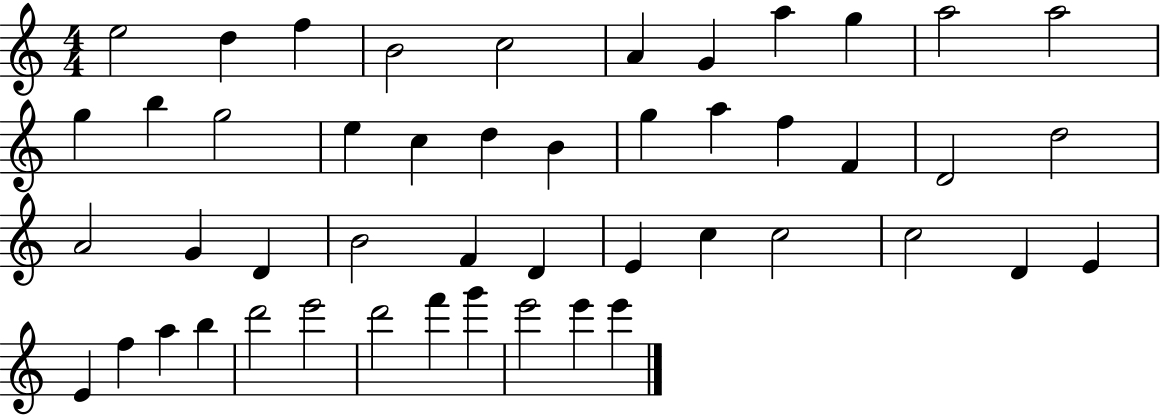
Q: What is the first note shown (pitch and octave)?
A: E5